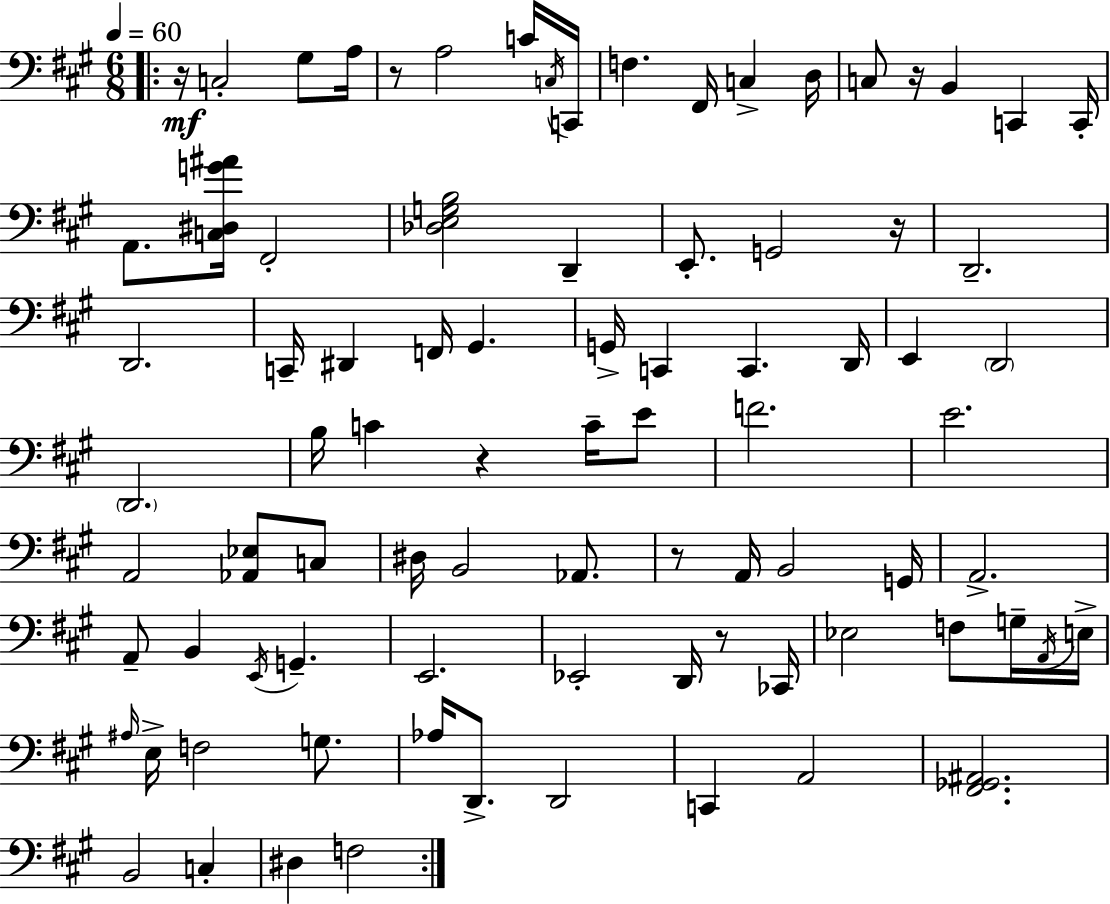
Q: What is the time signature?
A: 6/8